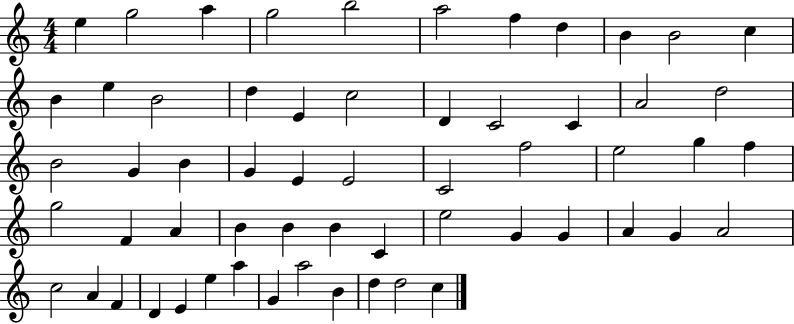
{
  \clef treble
  \numericTimeSignature
  \time 4/4
  \key c \major
  e''4 g''2 a''4 | g''2 b''2 | a''2 f''4 d''4 | b'4 b'2 c''4 | \break b'4 e''4 b'2 | d''4 e'4 c''2 | d'4 c'2 c'4 | a'2 d''2 | \break b'2 g'4 b'4 | g'4 e'4 e'2 | c'2 f''2 | e''2 g''4 f''4 | \break g''2 f'4 a'4 | b'4 b'4 b'4 c'4 | e''2 g'4 g'4 | a'4 g'4 a'2 | \break c''2 a'4 f'4 | d'4 e'4 e''4 a''4 | g'4 a''2 b'4 | d''4 d''2 c''4 | \break \bar "|."
}